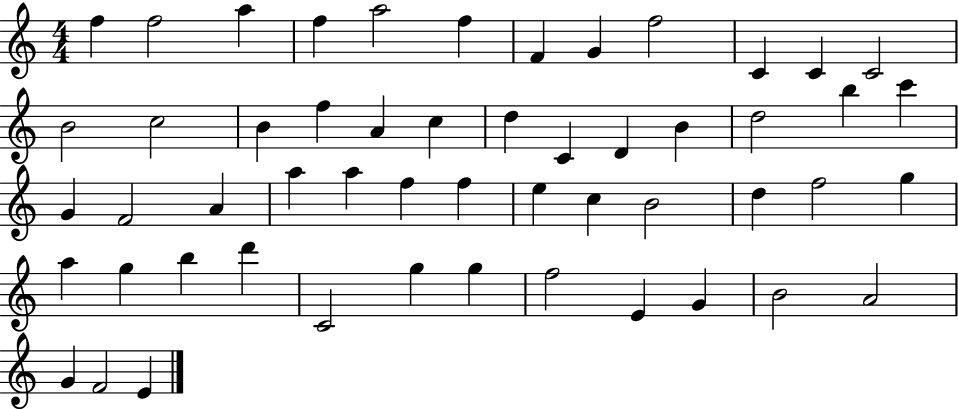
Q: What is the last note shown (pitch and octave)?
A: E4